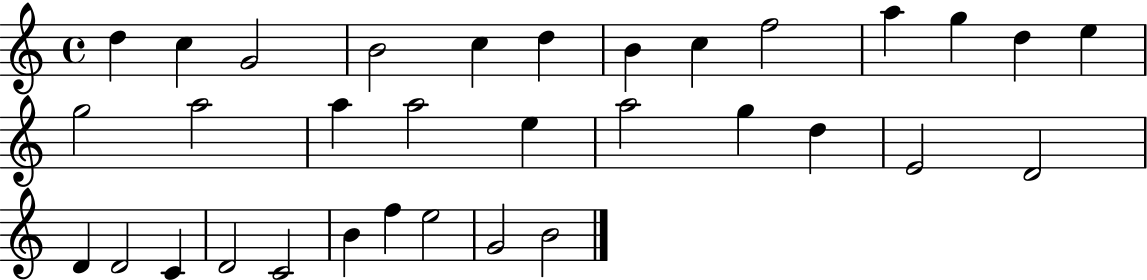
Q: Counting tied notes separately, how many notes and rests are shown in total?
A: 33